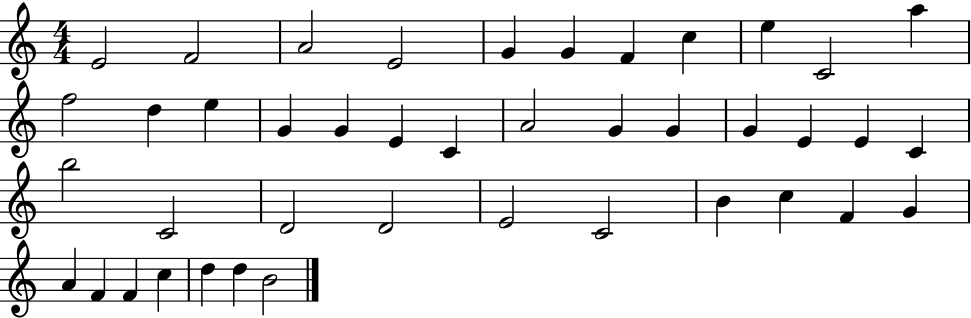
X:1
T:
M:4/4
L:1/8
K:C
E4 F4 | A4 E4 | G2 G2 F2 c2 | e2 C4 a2 |
f4 d2 e2 | G2 G2 E2 C2 | A4 G2 G2 | G2 E2 E2 C2 |
b4 C4 | D4 D4 | E4 C4 | B2 c2 F2 G2 |
A2 F2 F2 c2 | d2 d2 B4 |]